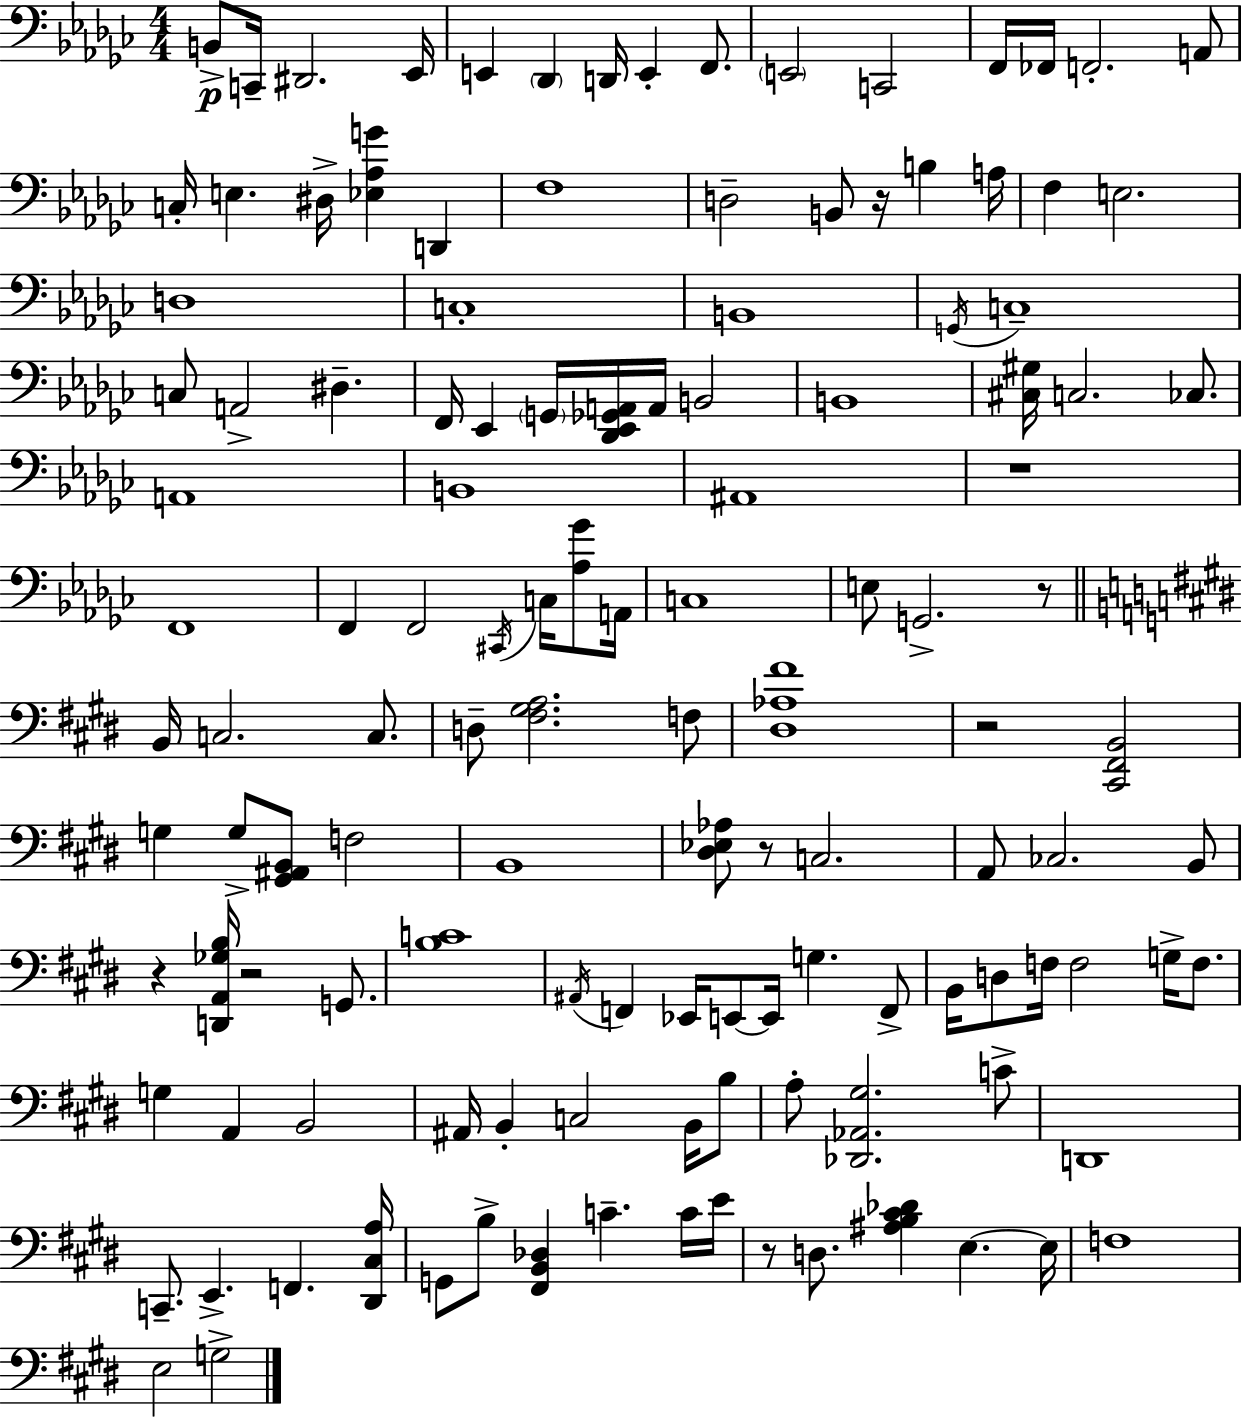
B2/e C2/s D#2/h. Eb2/s E2/q Db2/q D2/s E2/q F2/e. E2/h C2/h F2/s Fb2/s F2/h. A2/e C3/s E3/q. D#3/s [Eb3,Ab3,G4]/q D2/q F3/w D3/h B2/e R/s B3/q A3/s F3/q E3/h. D3/w C3/w B2/w {G2/s} C3/w C3/e A2/h D#3/q. F2/s Eb2/q G2/s [Db2,Eb2,Gb2,A2]/s A2/s B2/h B2/w [C#3,G#3]/s C3/h. Cb3/e. A2/w B2/w A#2/w R/w F2/w F2/q F2/h {C#2/s} C3/s [Ab3,Gb4]/e A2/s C3/w E3/e G2/h. R/e B2/s C3/h. C3/e. D3/e [F#3,G#3,A3]/h. F3/e [D#3,Ab3,F#4]/w R/h [C#2,F#2,B2]/h G3/q G3/e [G#2,A#2,B2]/e F3/h B2/w [D#3,Eb3,Ab3]/e R/e C3/h. A2/e Cb3/h. B2/e R/q [D2,A2,Gb3,B3]/s R/h G2/e. [B3,C4]/w {A#2/s} F2/q Eb2/s E2/e E2/s G3/q. F2/e B2/s D3/e F3/s F3/h G3/s F3/e. G3/q A2/q B2/h A#2/s B2/q C3/h B2/s B3/e A3/e [Db2,Ab2,G#3]/h. C4/e D2/w C2/e. E2/q. F2/q. [D#2,C#3,A3]/s G2/e B3/e [F#2,B2,Db3]/q C4/q. C4/s E4/s R/e D3/e. [A#3,B3,C#4,Db4]/q E3/q. E3/s F3/w E3/h G3/h